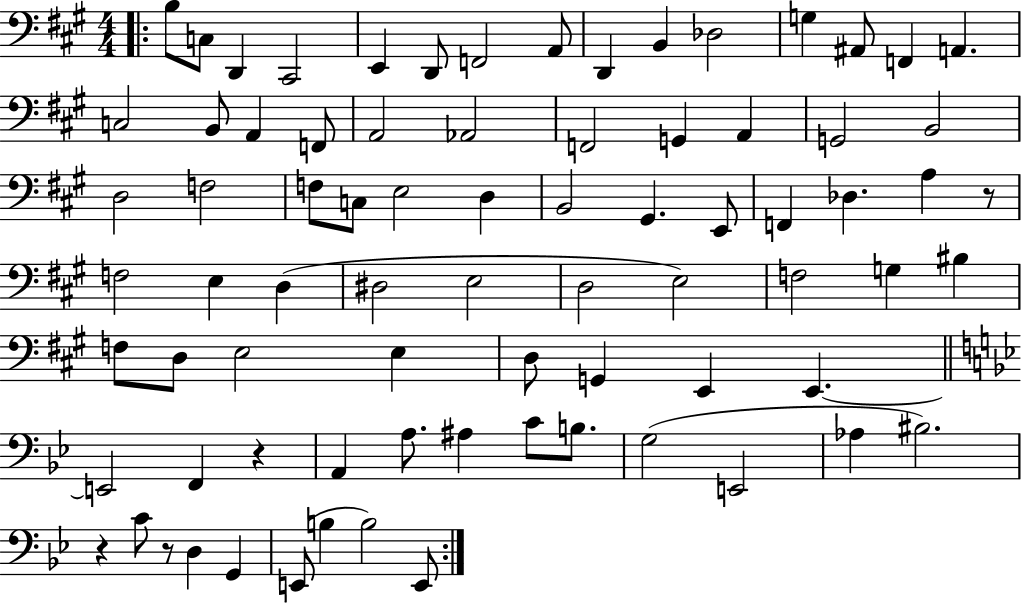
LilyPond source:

{
  \clef bass
  \numericTimeSignature
  \time 4/4
  \key a \major
  \repeat volta 2 { \bar ".|:" b8 c8 d,4 cis,2 | e,4 d,8 f,2 a,8 | d,4 b,4 des2 | g4 ais,8 f,4 a,4. | \break c2 b,8 a,4 f,8 | a,2 aes,2 | f,2 g,4 a,4 | g,2 b,2 | \break d2 f2 | f8 c8 e2 d4 | b,2 gis,4. e,8 | f,4 des4. a4 r8 | \break f2 e4 d4( | dis2 e2 | d2 e2) | f2 g4 bis4 | \break f8 d8 e2 e4 | d8 g,4 e,4 e,4.~ | \bar "||" \break \key bes \major e,2 f,4 r4 | a,4 a8. ais4 c'8 b8. | g2( e,2 | aes4 bis2.) | \break r4 c'8 r8 d4 g,4 | e,8( b4 b2) e,8 | }
}